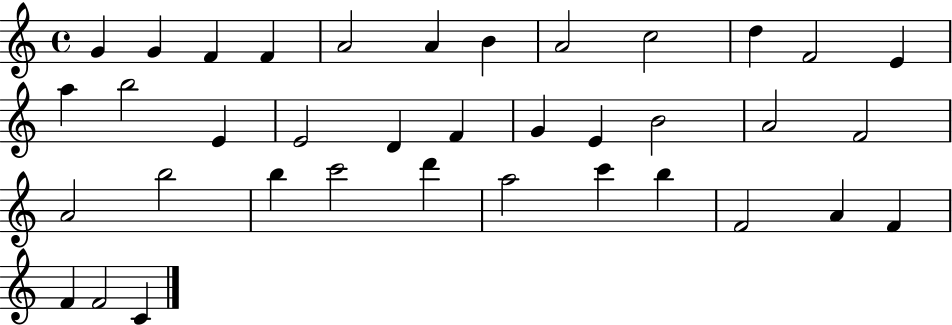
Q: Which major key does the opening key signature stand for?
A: C major